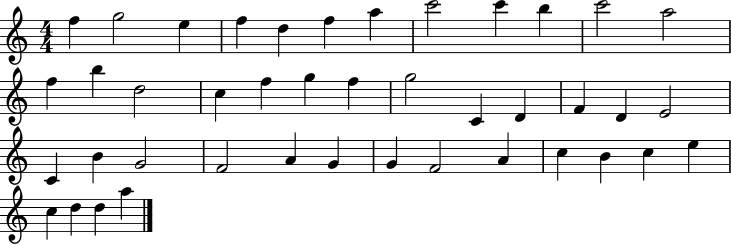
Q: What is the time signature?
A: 4/4